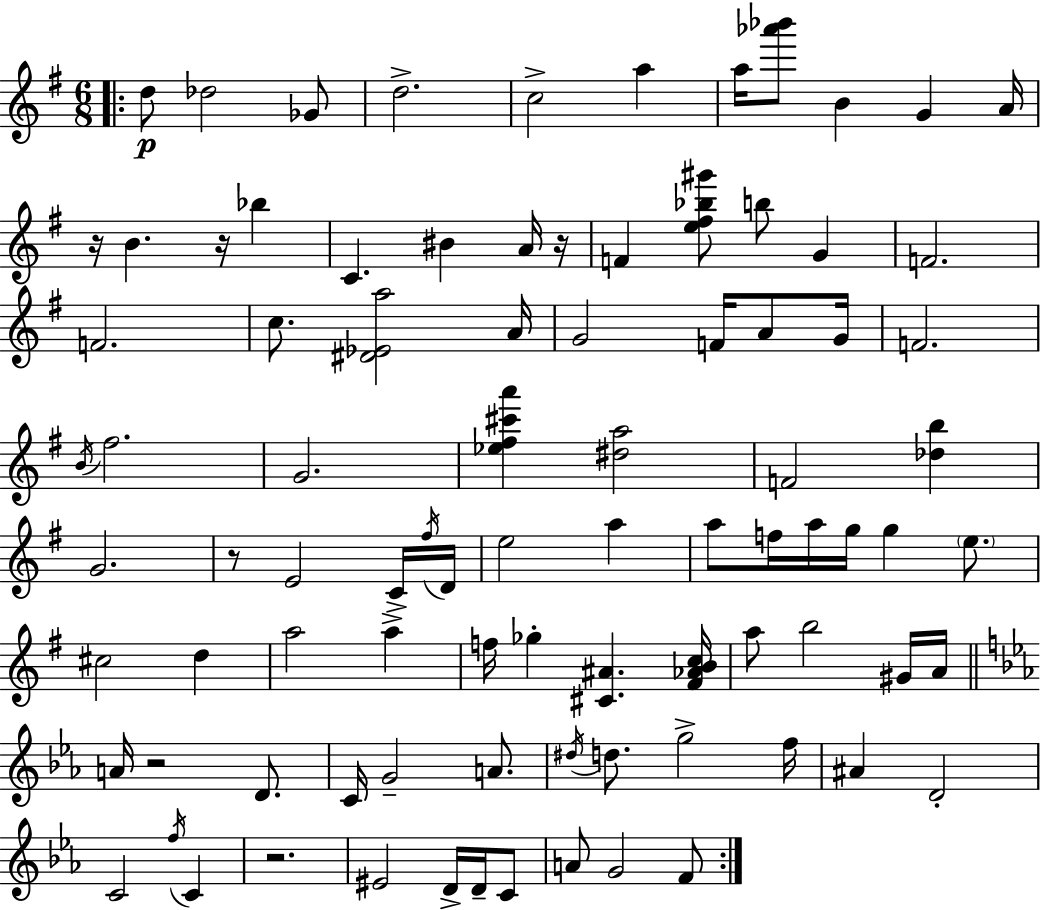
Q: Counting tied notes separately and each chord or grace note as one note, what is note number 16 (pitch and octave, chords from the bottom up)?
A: A4